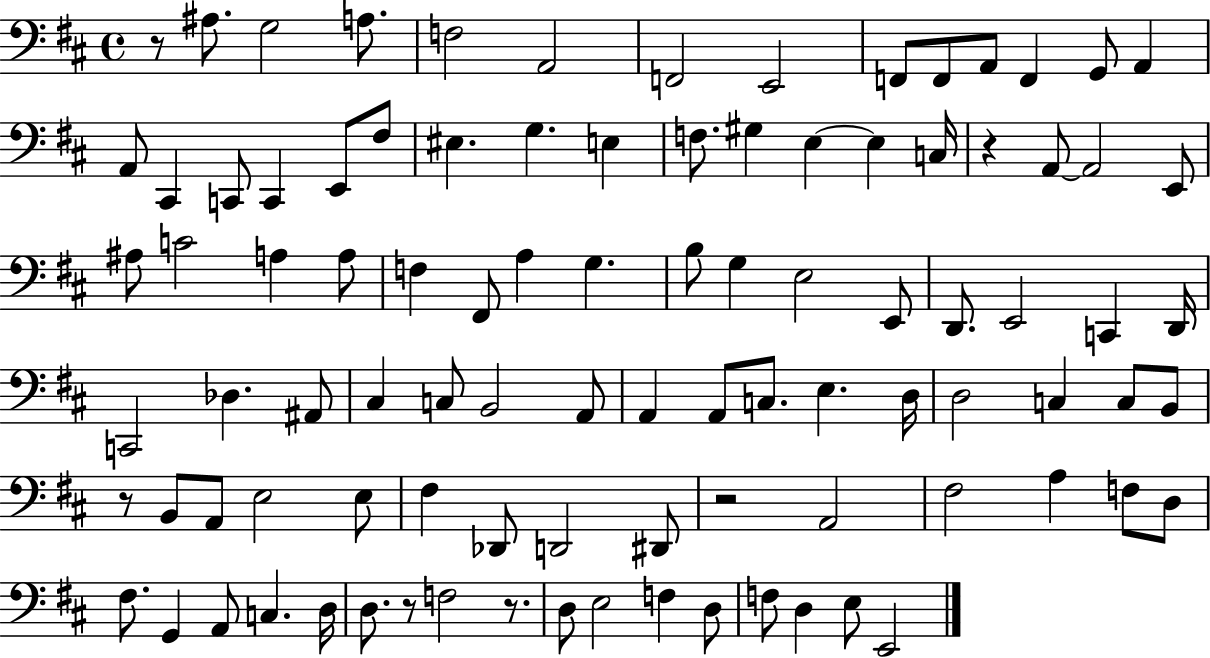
R/e A#3/e. G3/h A3/e. F3/h A2/h F2/h E2/h F2/e F2/e A2/e F2/q G2/e A2/q A2/e C#2/q C2/e C2/q E2/e F#3/e E#3/q. G3/q. E3/q F3/e. G#3/q E3/q E3/q C3/s R/q A2/e A2/h E2/e A#3/e C4/h A3/q A3/e F3/q F#2/e A3/q G3/q. B3/e G3/q E3/h E2/e D2/e. E2/h C2/q D2/s C2/h Db3/q. A#2/e C#3/q C3/e B2/h A2/e A2/q A2/e C3/e. E3/q. D3/s D3/h C3/q C3/e B2/e R/e B2/e A2/e E3/h E3/e F#3/q Db2/e D2/h D#2/e R/h A2/h F#3/h A3/q F3/e D3/e F#3/e. G2/q A2/e C3/q. D3/s D3/e. R/e F3/h R/e. D3/e E3/h F3/q D3/e F3/e D3/q E3/e E2/h